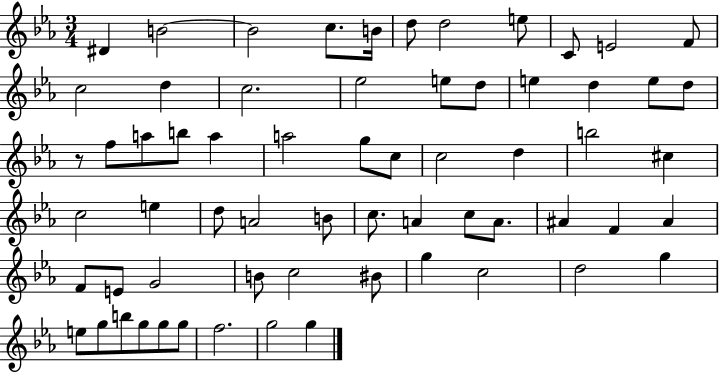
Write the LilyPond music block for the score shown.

{
  \clef treble
  \numericTimeSignature
  \time 3/4
  \key ees \major
  dis'4 b'2~ | b'2 c''8. b'16 | d''8 d''2 e''8 | c'8 e'2 f'8 | \break c''2 d''4 | c''2. | ees''2 e''8 d''8 | e''4 d''4 e''8 d''8 | \break r8 f''8 a''8 b''8 a''4 | a''2 g''8 c''8 | c''2 d''4 | b''2 cis''4 | \break c''2 e''4 | d''8 a'2 b'8 | c''8. a'4 c''8 a'8. | ais'4 f'4 ais'4 | \break f'8 e'8 g'2 | b'8 c''2 bis'8 | g''4 c''2 | d''2 g''4 | \break e''8 g''8 b''8 g''8 g''8 g''8 | f''2. | g''2 g''4 | \bar "|."
}